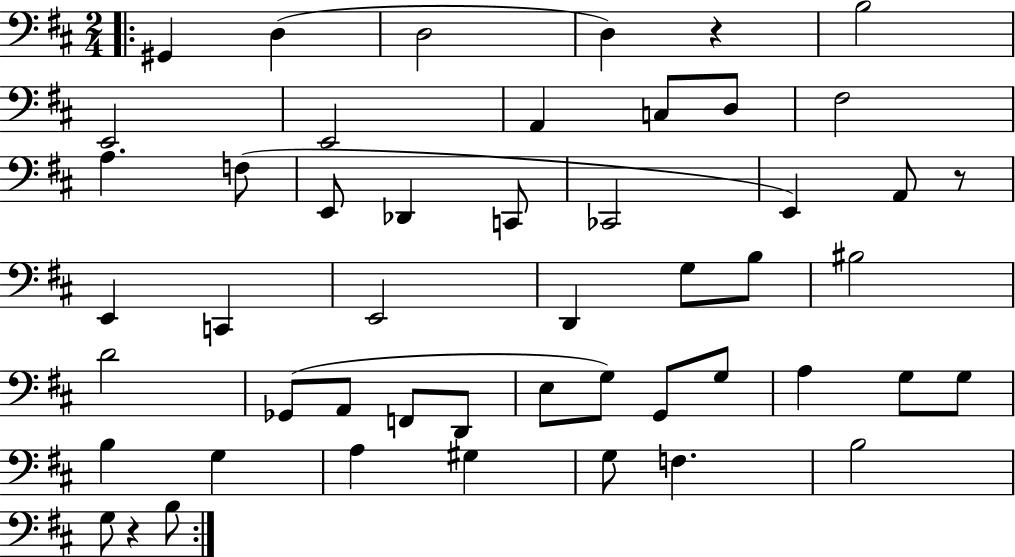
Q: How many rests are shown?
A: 3